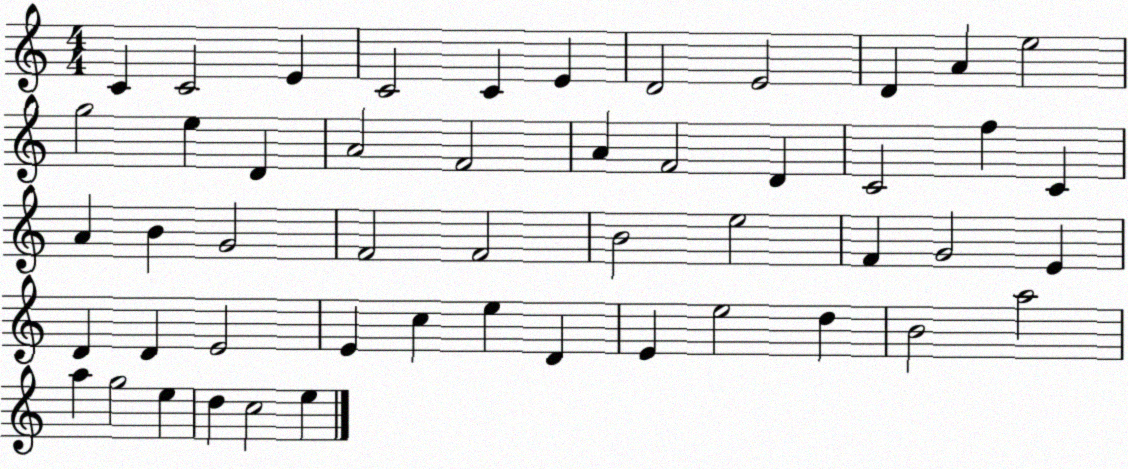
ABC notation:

X:1
T:
M:4/4
L:1/8
K:C
C2 C4 E2 | C4 C2 E2 | D4 E4 | D2 A2 e4 |
g4 e2 D2 | A4 F4 | A2 F4 D2 | C4 f2 C2 |
A2 B2 G4 | F4 F4 | B4 e4 | F2 G4 E2 |
D2 D2 E4 | E2 c2 e2 D2 | E2 e4 d2 | B4 a4 |
a2 g4 e2 | d2 c4 e2 |]